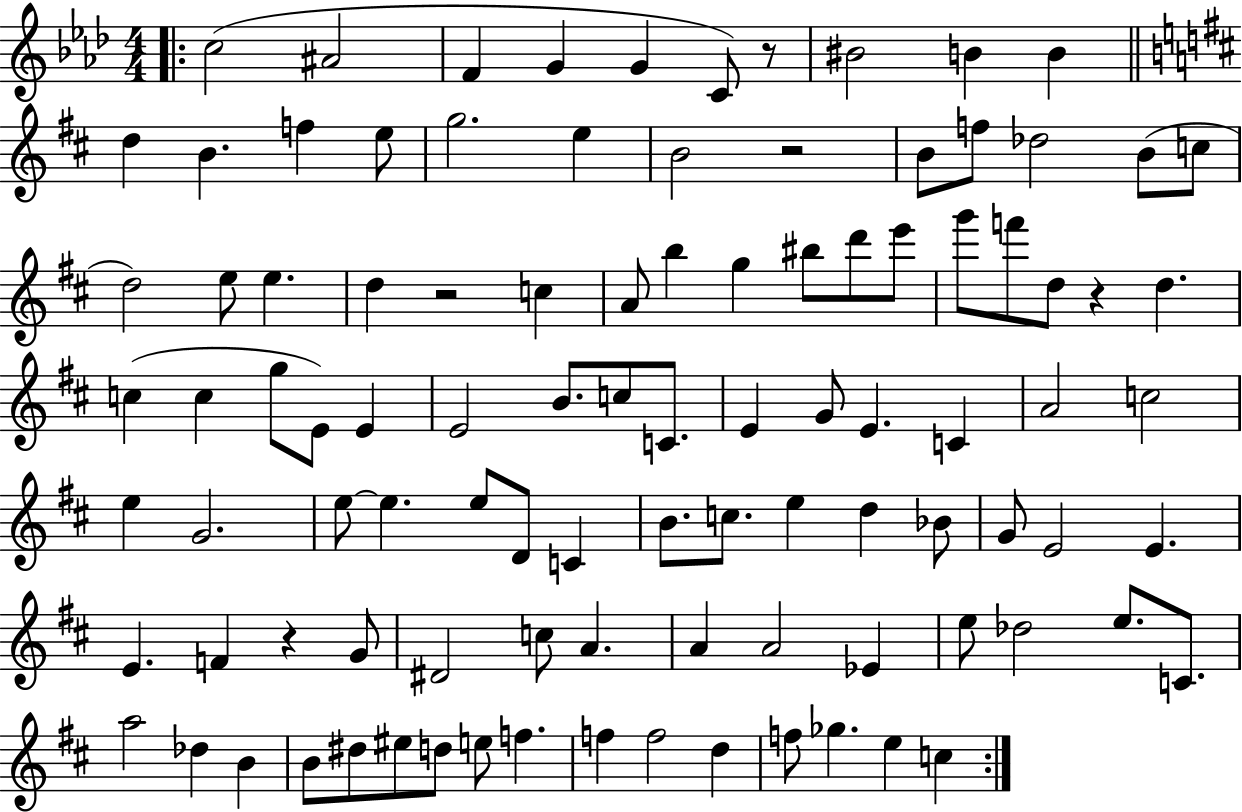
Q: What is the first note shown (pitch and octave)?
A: C5